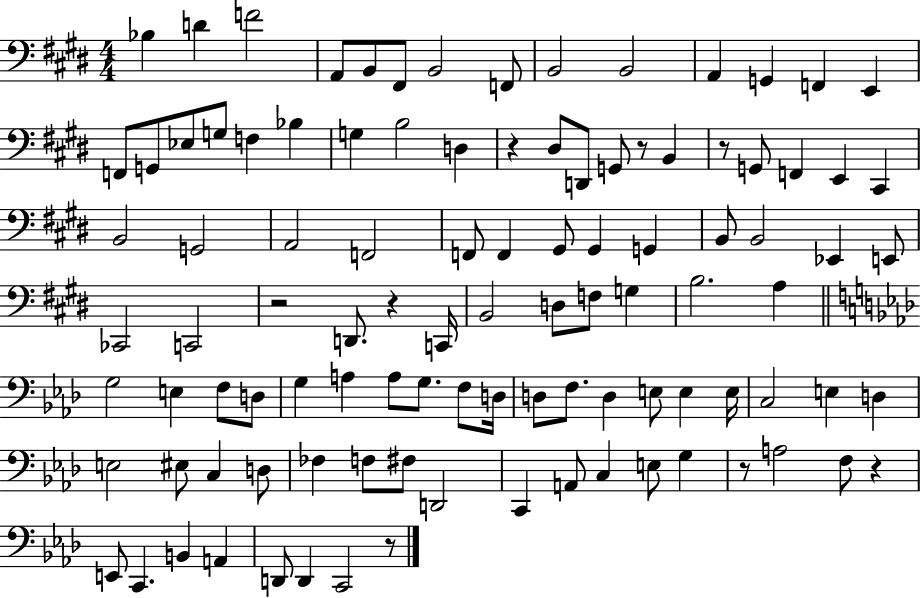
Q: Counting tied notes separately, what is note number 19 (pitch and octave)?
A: F3